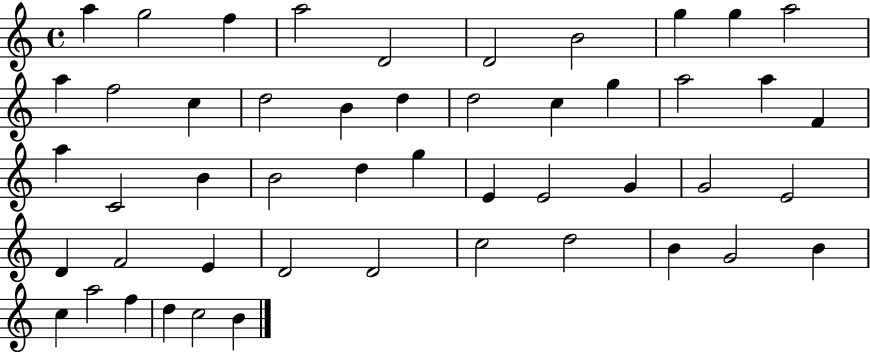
{
  \clef treble
  \time 4/4
  \defaultTimeSignature
  \key c \major
  a''4 g''2 f''4 | a''2 d'2 | d'2 b'2 | g''4 g''4 a''2 | \break a''4 f''2 c''4 | d''2 b'4 d''4 | d''2 c''4 g''4 | a''2 a''4 f'4 | \break a''4 c'2 b'4 | b'2 d''4 g''4 | e'4 e'2 g'4 | g'2 e'2 | \break d'4 f'2 e'4 | d'2 d'2 | c''2 d''2 | b'4 g'2 b'4 | \break c''4 a''2 f''4 | d''4 c''2 b'4 | \bar "|."
}